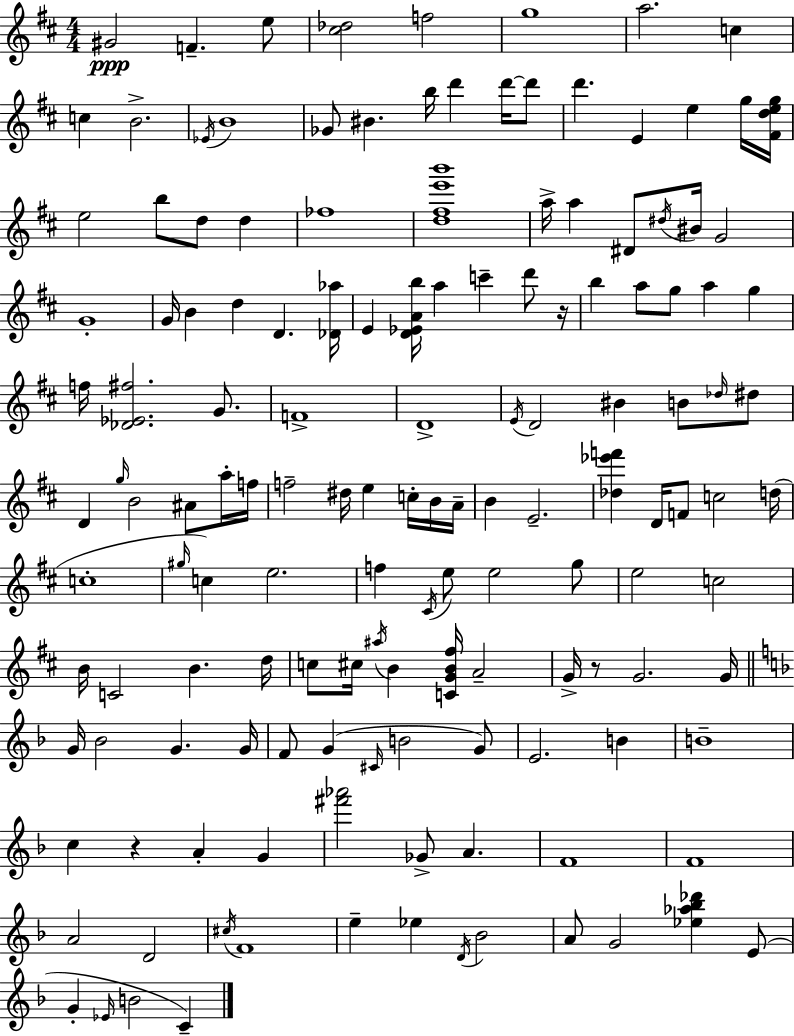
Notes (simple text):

G#4/h F4/q. E5/e [C#5,Db5]/h F5/h G5/w A5/h. C5/q C5/q B4/h. {Eb4/s} B4/w Gb4/e B#4/q. B5/s D6/q D6/s D6/e D6/q. E4/q E5/q G5/s [F#4,D5,E5,G5]/s E5/h B5/e D5/e D5/q Fb5/w [D5,F#5,E6,B6]/w A5/s A5/q D#4/e {D#5/s} B#4/s G4/h G4/w G4/s B4/q D5/q D4/q. [Db4,Ab5]/s E4/q [D4,Eb4,A4,B5]/s A5/q C6/q D6/e R/s B5/q A5/e G5/e A5/q G5/q F5/s [Db4,Eb4,F#5]/h. G4/e. F4/w D4/w {E4/s} D4/h B#4/q B4/e {Db5/s} D#5/e D4/q {G5/s} B4/h A#4/e A5/s F5/s F5/h D#5/s E5/q C5/s B4/s A4/s B4/q E4/h. [Db5,Eb6,F6]/q D4/s F4/e C5/h D5/s C5/w {G#5/s} C5/q E5/h. F5/q {C#4/s} E5/e E5/h G5/e E5/h C5/h B4/s C4/h B4/q. D5/s C5/e C#5/s {A#5/s} B4/q [C4,G4,B4,F#5]/s A4/h G4/s R/e G4/h. G4/s G4/s Bb4/h G4/q. G4/s F4/e G4/q {C#4/s} B4/h G4/e E4/h. B4/q B4/w C5/q R/q A4/q G4/q [F#6,Ab6]/h Gb4/e A4/q. F4/w F4/w A4/h D4/h {C#5/s} F4/w E5/q Eb5/q {D4/s} Bb4/h A4/e G4/h [Eb5,Ab5,Bb5,Db6]/q E4/e G4/q {Eb4/s} B4/h C4/q